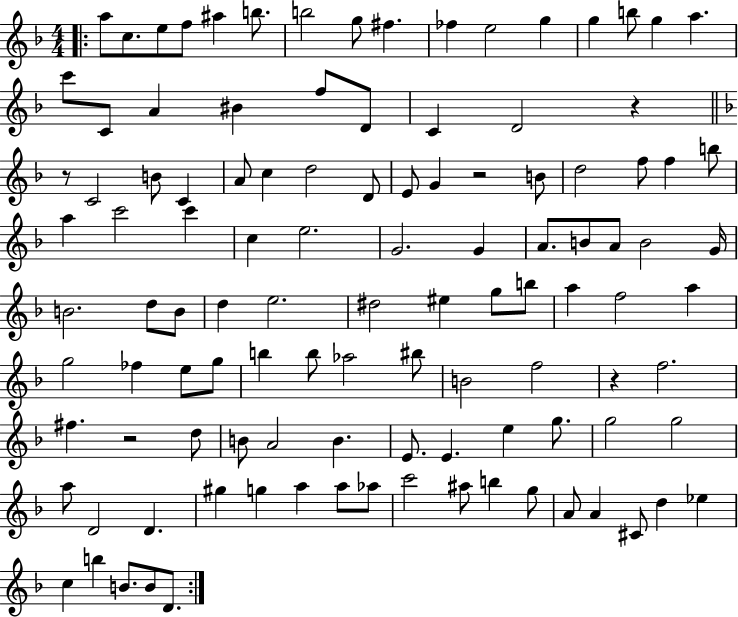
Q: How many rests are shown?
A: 5